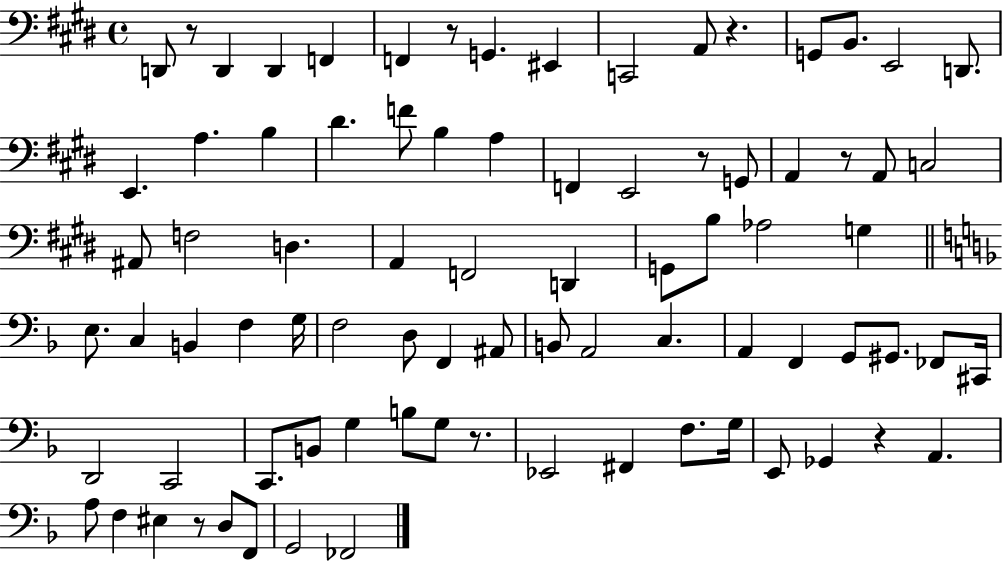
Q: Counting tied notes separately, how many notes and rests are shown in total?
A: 83